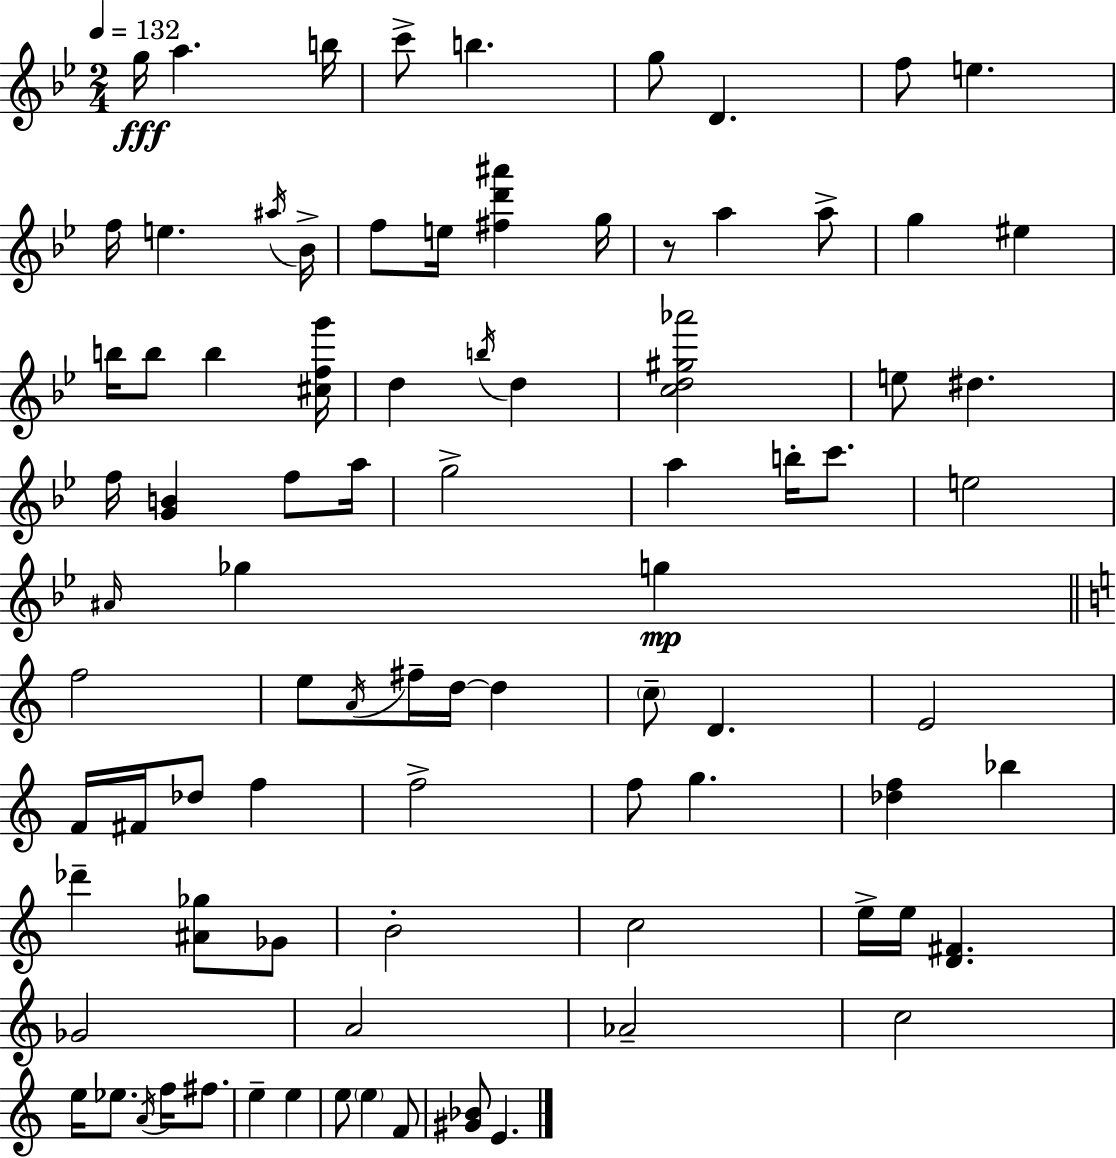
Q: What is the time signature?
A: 2/4